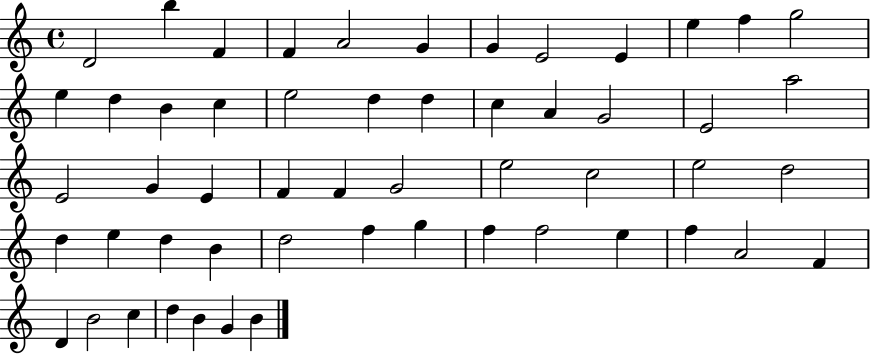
{
  \clef treble
  \time 4/4
  \defaultTimeSignature
  \key c \major
  d'2 b''4 f'4 | f'4 a'2 g'4 | g'4 e'2 e'4 | e''4 f''4 g''2 | \break e''4 d''4 b'4 c''4 | e''2 d''4 d''4 | c''4 a'4 g'2 | e'2 a''2 | \break e'2 g'4 e'4 | f'4 f'4 g'2 | e''2 c''2 | e''2 d''2 | \break d''4 e''4 d''4 b'4 | d''2 f''4 g''4 | f''4 f''2 e''4 | f''4 a'2 f'4 | \break d'4 b'2 c''4 | d''4 b'4 g'4 b'4 | \bar "|."
}